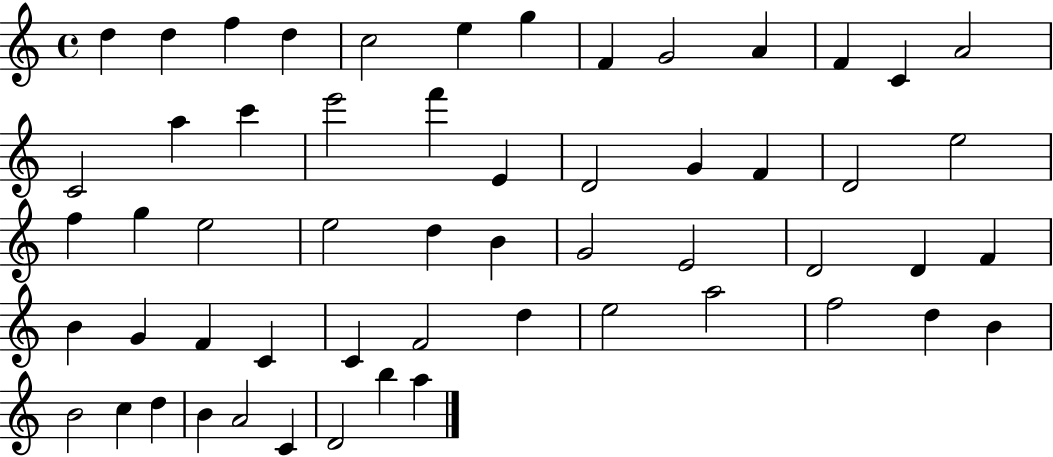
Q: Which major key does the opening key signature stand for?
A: C major